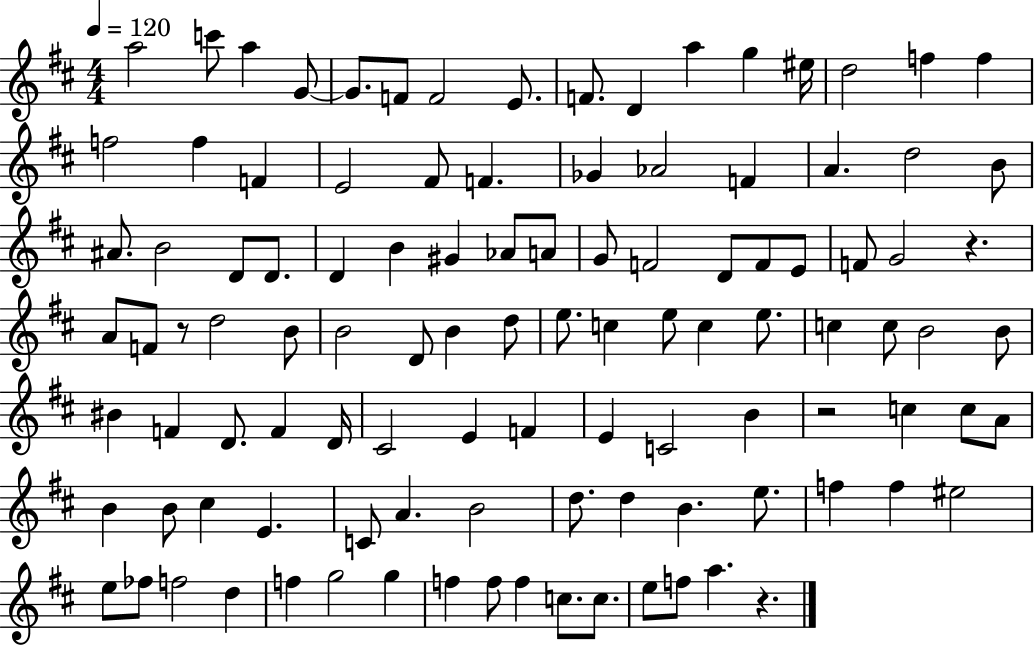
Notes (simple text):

A5/h C6/e A5/q G4/e G4/e. F4/e F4/h E4/e. F4/e. D4/q A5/q G5/q E#5/s D5/h F5/q F5/q F5/h F5/q F4/q E4/h F#4/e F4/q. Gb4/q Ab4/h F4/q A4/q. D5/h B4/e A#4/e. B4/h D4/e D4/e. D4/q B4/q G#4/q Ab4/e A4/e G4/e F4/h D4/e F4/e E4/e F4/e G4/h R/q. A4/e F4/e R/e D5/h B4/e B4/h D4/e B4/q D5/e E5/e. C5/q E5/e C5/q E5/e. C5/q C5/e B4/h B4/e B#4/q F4/q D4/e. F4/q D4/s C#4/h E4/q F4/q E4/q C4/h B4/q R/h C5/q C5/e A4/e B4/q B4/e C#5/q E4/q. C4/e A4/q. B4/h D5/e. D5/q B4/q. E5/e. F5/q F5/q E#5/h E5/e Fb5/e F5/h D5/q F5/q G5/h G5/q F5/q F5/e F5/q C5/e. C5/e. E5/e F5/e A5/q. R/q.